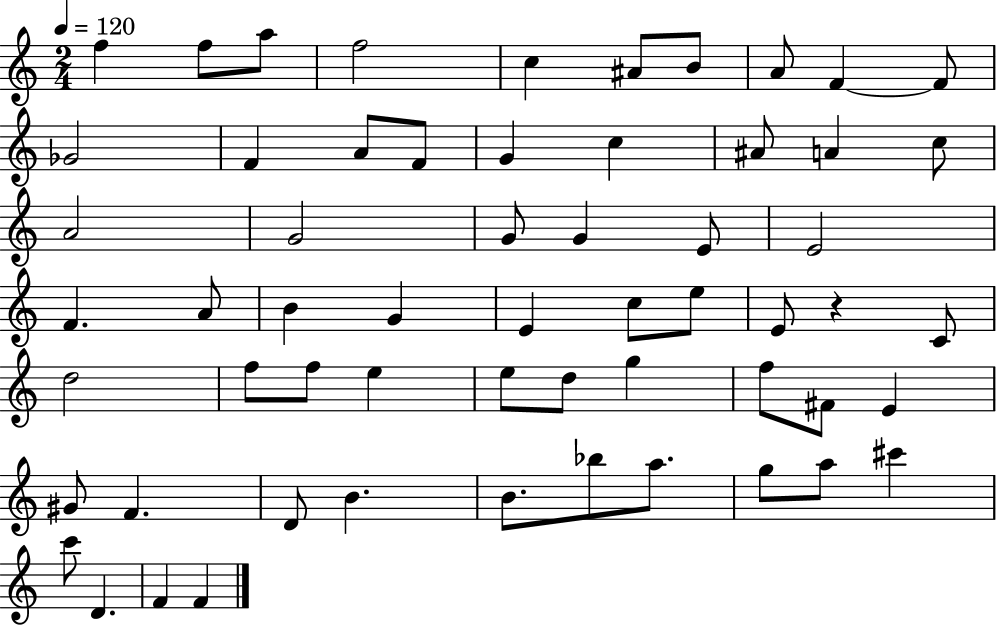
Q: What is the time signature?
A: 2/4